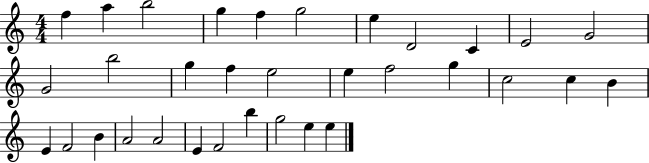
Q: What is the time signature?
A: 4/4